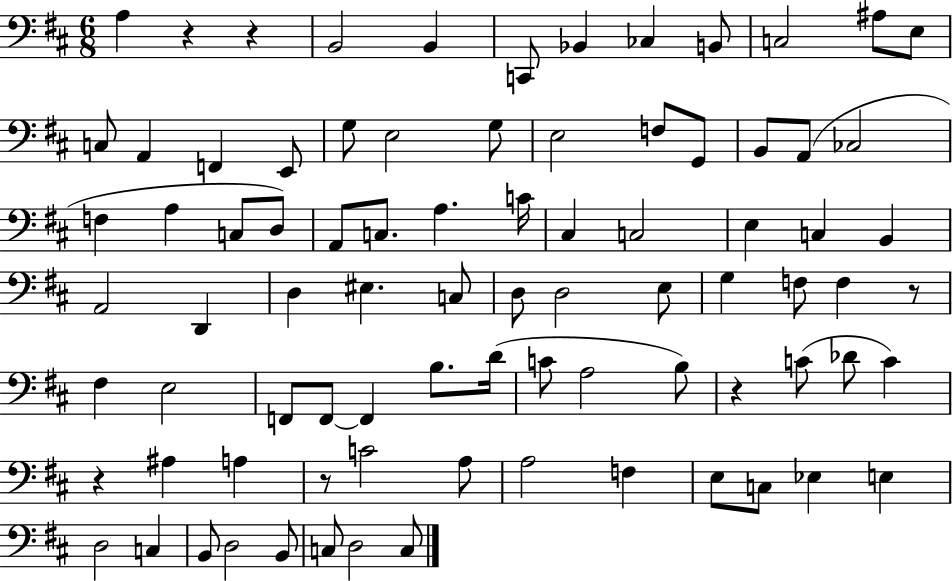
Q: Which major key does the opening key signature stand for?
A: D major